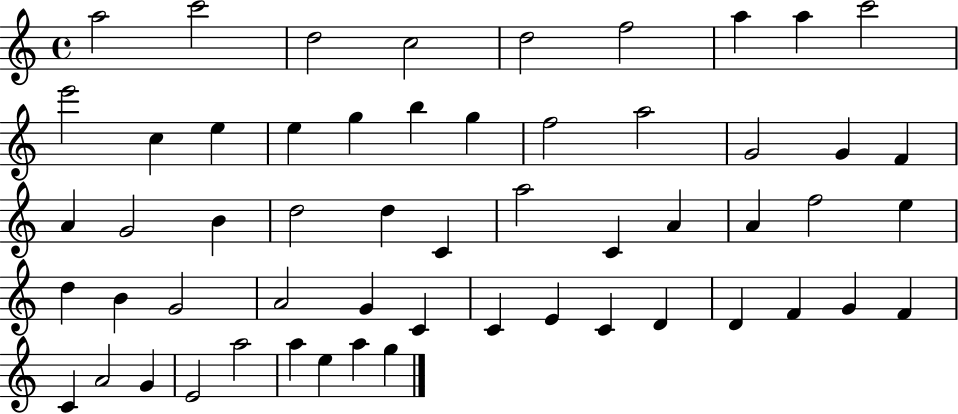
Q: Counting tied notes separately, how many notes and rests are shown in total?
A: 56